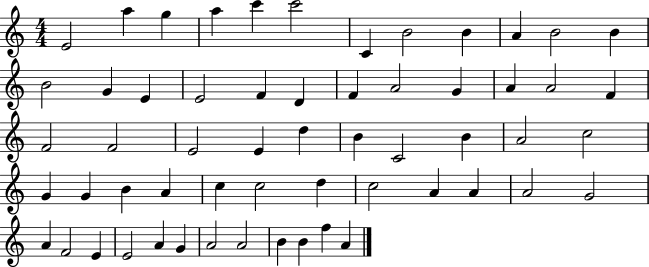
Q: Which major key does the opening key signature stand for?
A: C major